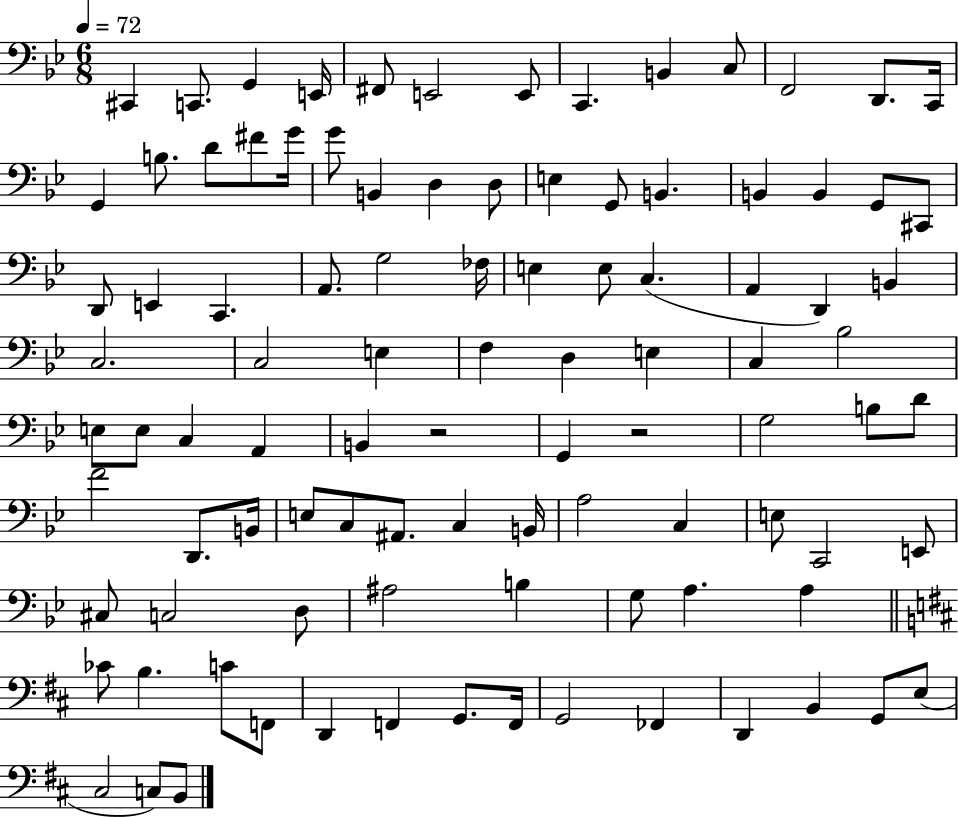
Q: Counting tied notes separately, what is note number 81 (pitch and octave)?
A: B3